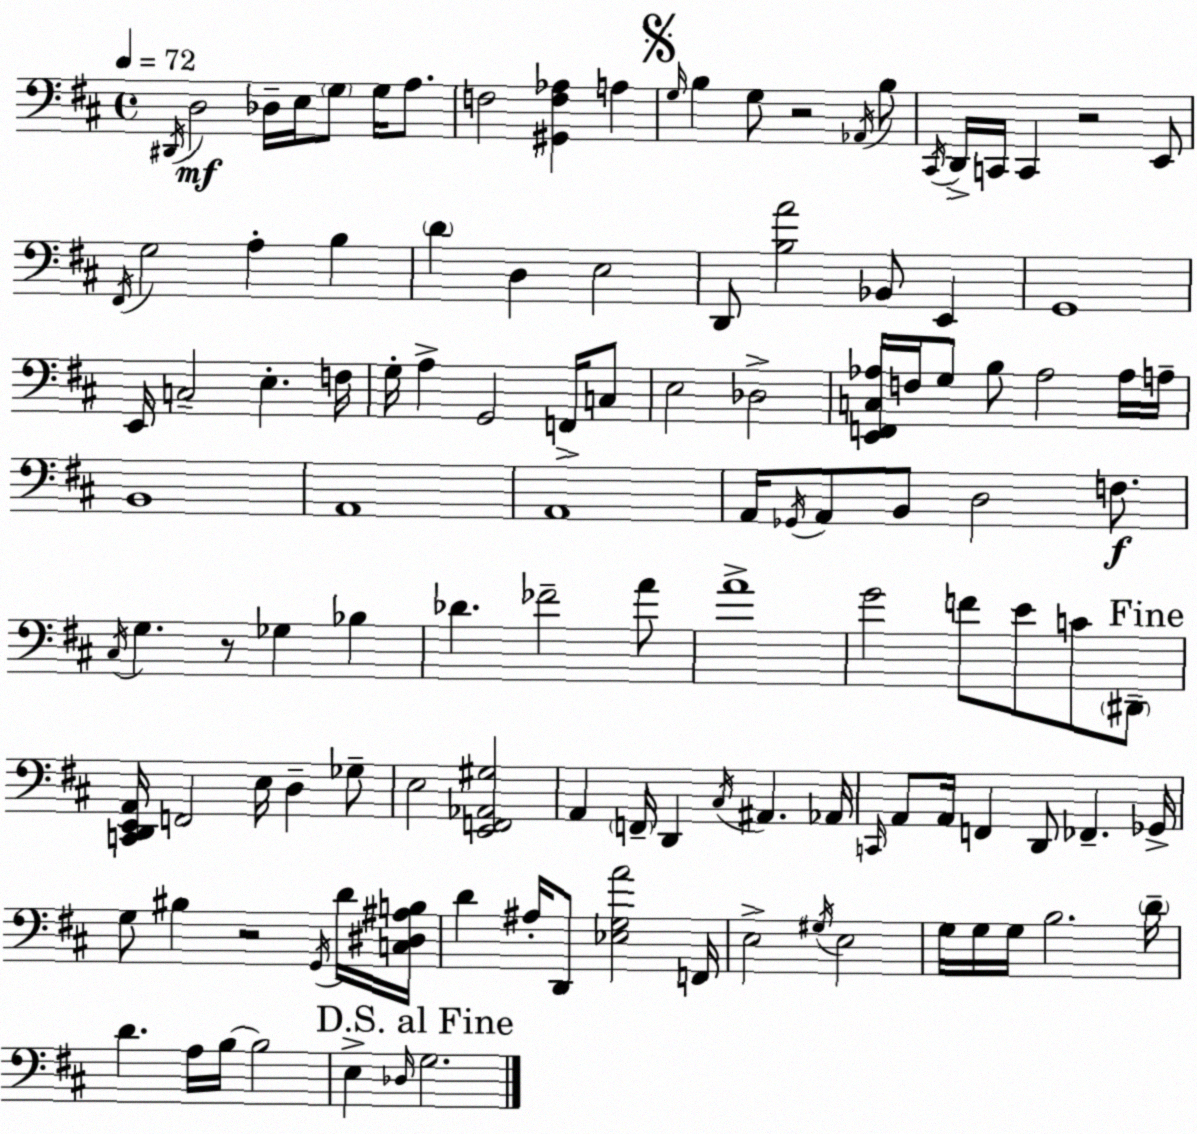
X:1
T:
M:C
L:1/8
Q:1/4=72
K:D clef=bass
{/^D,,/2} !mf!=D,4 !tenuto!_D,/2 E,/2 G, G,/2 A,3/2 | =F,4 [^G,,=F,_A,]2 =A,2 !segno!| {G,/2} B,2 G, z4 {/_A,,/2} B, | {/C,,/2} !accent!D,,/2 =C,,/2 =C,,2 z4 E,, |
{/F,,/2} G,4 .A,2 B,2 | D2 D,2 E,4 | D,, [B,A]4 _B,, E,,2 | G,,8 |
E,,/2 !tenuto!=C,4 .E,3 =F,/2 | .G,/2 !accent!A,2 G,,4 !accent!=F,,/2 =C, | E,4 !accent!_D,4 | [E,,=F,,=C,_A,]/2 =F,/2 G, B, _A,4 _A,/2 !tenuto!=A,/2 |
B,,8 | A,,8 | A,,8 | A,,/2 {/_G,,/2} A,, B,, D,4 !f!=F,3/2 |
{/C,/2} G,3 z _G,2 _B,2 | _D3 !tenuto!_F4 A | !accent!A8 | G4 =F E =C !tenuto!^D,, "^Fine"|
[=C,,D,,E,,A,,]/2 =F,,4 E,/2 !tenuto!D,2 !tenuto!_G, | E,4 [E,,=F,,_A,,^G,]4 | A,,2 !tenuto!=F,,/2 D,,2 {/C,/2} ^A,,3 _A,,/2 | {=C,,/2} A,, A,,/2 =F,,2 D,, !tenuto!_F,,3 !accent!_G,,/2 |
G, ^B,2 z4 {/G,,/2} D/2 [=C,^D,^A,=B,]/2 | D2 .^A,/2 D,, [_E,G,=A]4 =F,,/2 | !accent!E,4 {/^G,/2} E,4 | G,/2 G,/2 G,/2 B,6 !tenuto!D/2 |
D3 A,/2 B,/2- B,4 | !accent!E,2 {_D,/2} G,6 "^D.S. al Fine"|]